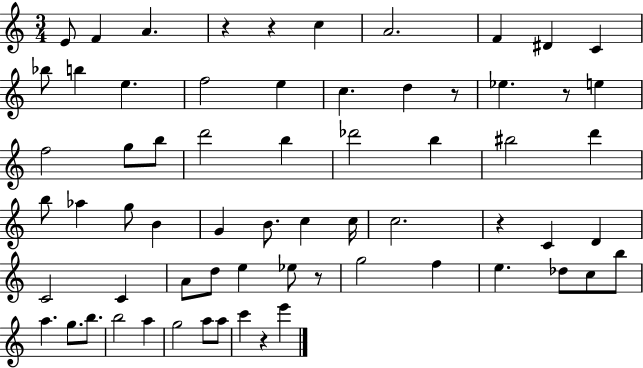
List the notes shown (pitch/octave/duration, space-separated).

E4/e F4/q A4/q. R/q R/q C5/q A4/h. F4/q D#4/q C4/q Bb5/e B5/q E5/q. F5/h E5/q C5/q. D5/q R/e Eb5/q. R/e E5/q F5/h G5/e B5/e D6/h B5/q Db6/h B5/q B#5/h D6/q B5/e Ab5/q G5/e B4/q G4/q B4/e. C5/q C5/s C5/h. R/q C4/q D4/q C4/h C4/q A4/e D5/e E5/q Eb5/e R/e G5/h F5/q E5/q. Db5/e C5/e B5/e A5/q. G5/e. B5/e. B5/h A5/q G5/h A5/e A5/e C6/q R/q E6/q